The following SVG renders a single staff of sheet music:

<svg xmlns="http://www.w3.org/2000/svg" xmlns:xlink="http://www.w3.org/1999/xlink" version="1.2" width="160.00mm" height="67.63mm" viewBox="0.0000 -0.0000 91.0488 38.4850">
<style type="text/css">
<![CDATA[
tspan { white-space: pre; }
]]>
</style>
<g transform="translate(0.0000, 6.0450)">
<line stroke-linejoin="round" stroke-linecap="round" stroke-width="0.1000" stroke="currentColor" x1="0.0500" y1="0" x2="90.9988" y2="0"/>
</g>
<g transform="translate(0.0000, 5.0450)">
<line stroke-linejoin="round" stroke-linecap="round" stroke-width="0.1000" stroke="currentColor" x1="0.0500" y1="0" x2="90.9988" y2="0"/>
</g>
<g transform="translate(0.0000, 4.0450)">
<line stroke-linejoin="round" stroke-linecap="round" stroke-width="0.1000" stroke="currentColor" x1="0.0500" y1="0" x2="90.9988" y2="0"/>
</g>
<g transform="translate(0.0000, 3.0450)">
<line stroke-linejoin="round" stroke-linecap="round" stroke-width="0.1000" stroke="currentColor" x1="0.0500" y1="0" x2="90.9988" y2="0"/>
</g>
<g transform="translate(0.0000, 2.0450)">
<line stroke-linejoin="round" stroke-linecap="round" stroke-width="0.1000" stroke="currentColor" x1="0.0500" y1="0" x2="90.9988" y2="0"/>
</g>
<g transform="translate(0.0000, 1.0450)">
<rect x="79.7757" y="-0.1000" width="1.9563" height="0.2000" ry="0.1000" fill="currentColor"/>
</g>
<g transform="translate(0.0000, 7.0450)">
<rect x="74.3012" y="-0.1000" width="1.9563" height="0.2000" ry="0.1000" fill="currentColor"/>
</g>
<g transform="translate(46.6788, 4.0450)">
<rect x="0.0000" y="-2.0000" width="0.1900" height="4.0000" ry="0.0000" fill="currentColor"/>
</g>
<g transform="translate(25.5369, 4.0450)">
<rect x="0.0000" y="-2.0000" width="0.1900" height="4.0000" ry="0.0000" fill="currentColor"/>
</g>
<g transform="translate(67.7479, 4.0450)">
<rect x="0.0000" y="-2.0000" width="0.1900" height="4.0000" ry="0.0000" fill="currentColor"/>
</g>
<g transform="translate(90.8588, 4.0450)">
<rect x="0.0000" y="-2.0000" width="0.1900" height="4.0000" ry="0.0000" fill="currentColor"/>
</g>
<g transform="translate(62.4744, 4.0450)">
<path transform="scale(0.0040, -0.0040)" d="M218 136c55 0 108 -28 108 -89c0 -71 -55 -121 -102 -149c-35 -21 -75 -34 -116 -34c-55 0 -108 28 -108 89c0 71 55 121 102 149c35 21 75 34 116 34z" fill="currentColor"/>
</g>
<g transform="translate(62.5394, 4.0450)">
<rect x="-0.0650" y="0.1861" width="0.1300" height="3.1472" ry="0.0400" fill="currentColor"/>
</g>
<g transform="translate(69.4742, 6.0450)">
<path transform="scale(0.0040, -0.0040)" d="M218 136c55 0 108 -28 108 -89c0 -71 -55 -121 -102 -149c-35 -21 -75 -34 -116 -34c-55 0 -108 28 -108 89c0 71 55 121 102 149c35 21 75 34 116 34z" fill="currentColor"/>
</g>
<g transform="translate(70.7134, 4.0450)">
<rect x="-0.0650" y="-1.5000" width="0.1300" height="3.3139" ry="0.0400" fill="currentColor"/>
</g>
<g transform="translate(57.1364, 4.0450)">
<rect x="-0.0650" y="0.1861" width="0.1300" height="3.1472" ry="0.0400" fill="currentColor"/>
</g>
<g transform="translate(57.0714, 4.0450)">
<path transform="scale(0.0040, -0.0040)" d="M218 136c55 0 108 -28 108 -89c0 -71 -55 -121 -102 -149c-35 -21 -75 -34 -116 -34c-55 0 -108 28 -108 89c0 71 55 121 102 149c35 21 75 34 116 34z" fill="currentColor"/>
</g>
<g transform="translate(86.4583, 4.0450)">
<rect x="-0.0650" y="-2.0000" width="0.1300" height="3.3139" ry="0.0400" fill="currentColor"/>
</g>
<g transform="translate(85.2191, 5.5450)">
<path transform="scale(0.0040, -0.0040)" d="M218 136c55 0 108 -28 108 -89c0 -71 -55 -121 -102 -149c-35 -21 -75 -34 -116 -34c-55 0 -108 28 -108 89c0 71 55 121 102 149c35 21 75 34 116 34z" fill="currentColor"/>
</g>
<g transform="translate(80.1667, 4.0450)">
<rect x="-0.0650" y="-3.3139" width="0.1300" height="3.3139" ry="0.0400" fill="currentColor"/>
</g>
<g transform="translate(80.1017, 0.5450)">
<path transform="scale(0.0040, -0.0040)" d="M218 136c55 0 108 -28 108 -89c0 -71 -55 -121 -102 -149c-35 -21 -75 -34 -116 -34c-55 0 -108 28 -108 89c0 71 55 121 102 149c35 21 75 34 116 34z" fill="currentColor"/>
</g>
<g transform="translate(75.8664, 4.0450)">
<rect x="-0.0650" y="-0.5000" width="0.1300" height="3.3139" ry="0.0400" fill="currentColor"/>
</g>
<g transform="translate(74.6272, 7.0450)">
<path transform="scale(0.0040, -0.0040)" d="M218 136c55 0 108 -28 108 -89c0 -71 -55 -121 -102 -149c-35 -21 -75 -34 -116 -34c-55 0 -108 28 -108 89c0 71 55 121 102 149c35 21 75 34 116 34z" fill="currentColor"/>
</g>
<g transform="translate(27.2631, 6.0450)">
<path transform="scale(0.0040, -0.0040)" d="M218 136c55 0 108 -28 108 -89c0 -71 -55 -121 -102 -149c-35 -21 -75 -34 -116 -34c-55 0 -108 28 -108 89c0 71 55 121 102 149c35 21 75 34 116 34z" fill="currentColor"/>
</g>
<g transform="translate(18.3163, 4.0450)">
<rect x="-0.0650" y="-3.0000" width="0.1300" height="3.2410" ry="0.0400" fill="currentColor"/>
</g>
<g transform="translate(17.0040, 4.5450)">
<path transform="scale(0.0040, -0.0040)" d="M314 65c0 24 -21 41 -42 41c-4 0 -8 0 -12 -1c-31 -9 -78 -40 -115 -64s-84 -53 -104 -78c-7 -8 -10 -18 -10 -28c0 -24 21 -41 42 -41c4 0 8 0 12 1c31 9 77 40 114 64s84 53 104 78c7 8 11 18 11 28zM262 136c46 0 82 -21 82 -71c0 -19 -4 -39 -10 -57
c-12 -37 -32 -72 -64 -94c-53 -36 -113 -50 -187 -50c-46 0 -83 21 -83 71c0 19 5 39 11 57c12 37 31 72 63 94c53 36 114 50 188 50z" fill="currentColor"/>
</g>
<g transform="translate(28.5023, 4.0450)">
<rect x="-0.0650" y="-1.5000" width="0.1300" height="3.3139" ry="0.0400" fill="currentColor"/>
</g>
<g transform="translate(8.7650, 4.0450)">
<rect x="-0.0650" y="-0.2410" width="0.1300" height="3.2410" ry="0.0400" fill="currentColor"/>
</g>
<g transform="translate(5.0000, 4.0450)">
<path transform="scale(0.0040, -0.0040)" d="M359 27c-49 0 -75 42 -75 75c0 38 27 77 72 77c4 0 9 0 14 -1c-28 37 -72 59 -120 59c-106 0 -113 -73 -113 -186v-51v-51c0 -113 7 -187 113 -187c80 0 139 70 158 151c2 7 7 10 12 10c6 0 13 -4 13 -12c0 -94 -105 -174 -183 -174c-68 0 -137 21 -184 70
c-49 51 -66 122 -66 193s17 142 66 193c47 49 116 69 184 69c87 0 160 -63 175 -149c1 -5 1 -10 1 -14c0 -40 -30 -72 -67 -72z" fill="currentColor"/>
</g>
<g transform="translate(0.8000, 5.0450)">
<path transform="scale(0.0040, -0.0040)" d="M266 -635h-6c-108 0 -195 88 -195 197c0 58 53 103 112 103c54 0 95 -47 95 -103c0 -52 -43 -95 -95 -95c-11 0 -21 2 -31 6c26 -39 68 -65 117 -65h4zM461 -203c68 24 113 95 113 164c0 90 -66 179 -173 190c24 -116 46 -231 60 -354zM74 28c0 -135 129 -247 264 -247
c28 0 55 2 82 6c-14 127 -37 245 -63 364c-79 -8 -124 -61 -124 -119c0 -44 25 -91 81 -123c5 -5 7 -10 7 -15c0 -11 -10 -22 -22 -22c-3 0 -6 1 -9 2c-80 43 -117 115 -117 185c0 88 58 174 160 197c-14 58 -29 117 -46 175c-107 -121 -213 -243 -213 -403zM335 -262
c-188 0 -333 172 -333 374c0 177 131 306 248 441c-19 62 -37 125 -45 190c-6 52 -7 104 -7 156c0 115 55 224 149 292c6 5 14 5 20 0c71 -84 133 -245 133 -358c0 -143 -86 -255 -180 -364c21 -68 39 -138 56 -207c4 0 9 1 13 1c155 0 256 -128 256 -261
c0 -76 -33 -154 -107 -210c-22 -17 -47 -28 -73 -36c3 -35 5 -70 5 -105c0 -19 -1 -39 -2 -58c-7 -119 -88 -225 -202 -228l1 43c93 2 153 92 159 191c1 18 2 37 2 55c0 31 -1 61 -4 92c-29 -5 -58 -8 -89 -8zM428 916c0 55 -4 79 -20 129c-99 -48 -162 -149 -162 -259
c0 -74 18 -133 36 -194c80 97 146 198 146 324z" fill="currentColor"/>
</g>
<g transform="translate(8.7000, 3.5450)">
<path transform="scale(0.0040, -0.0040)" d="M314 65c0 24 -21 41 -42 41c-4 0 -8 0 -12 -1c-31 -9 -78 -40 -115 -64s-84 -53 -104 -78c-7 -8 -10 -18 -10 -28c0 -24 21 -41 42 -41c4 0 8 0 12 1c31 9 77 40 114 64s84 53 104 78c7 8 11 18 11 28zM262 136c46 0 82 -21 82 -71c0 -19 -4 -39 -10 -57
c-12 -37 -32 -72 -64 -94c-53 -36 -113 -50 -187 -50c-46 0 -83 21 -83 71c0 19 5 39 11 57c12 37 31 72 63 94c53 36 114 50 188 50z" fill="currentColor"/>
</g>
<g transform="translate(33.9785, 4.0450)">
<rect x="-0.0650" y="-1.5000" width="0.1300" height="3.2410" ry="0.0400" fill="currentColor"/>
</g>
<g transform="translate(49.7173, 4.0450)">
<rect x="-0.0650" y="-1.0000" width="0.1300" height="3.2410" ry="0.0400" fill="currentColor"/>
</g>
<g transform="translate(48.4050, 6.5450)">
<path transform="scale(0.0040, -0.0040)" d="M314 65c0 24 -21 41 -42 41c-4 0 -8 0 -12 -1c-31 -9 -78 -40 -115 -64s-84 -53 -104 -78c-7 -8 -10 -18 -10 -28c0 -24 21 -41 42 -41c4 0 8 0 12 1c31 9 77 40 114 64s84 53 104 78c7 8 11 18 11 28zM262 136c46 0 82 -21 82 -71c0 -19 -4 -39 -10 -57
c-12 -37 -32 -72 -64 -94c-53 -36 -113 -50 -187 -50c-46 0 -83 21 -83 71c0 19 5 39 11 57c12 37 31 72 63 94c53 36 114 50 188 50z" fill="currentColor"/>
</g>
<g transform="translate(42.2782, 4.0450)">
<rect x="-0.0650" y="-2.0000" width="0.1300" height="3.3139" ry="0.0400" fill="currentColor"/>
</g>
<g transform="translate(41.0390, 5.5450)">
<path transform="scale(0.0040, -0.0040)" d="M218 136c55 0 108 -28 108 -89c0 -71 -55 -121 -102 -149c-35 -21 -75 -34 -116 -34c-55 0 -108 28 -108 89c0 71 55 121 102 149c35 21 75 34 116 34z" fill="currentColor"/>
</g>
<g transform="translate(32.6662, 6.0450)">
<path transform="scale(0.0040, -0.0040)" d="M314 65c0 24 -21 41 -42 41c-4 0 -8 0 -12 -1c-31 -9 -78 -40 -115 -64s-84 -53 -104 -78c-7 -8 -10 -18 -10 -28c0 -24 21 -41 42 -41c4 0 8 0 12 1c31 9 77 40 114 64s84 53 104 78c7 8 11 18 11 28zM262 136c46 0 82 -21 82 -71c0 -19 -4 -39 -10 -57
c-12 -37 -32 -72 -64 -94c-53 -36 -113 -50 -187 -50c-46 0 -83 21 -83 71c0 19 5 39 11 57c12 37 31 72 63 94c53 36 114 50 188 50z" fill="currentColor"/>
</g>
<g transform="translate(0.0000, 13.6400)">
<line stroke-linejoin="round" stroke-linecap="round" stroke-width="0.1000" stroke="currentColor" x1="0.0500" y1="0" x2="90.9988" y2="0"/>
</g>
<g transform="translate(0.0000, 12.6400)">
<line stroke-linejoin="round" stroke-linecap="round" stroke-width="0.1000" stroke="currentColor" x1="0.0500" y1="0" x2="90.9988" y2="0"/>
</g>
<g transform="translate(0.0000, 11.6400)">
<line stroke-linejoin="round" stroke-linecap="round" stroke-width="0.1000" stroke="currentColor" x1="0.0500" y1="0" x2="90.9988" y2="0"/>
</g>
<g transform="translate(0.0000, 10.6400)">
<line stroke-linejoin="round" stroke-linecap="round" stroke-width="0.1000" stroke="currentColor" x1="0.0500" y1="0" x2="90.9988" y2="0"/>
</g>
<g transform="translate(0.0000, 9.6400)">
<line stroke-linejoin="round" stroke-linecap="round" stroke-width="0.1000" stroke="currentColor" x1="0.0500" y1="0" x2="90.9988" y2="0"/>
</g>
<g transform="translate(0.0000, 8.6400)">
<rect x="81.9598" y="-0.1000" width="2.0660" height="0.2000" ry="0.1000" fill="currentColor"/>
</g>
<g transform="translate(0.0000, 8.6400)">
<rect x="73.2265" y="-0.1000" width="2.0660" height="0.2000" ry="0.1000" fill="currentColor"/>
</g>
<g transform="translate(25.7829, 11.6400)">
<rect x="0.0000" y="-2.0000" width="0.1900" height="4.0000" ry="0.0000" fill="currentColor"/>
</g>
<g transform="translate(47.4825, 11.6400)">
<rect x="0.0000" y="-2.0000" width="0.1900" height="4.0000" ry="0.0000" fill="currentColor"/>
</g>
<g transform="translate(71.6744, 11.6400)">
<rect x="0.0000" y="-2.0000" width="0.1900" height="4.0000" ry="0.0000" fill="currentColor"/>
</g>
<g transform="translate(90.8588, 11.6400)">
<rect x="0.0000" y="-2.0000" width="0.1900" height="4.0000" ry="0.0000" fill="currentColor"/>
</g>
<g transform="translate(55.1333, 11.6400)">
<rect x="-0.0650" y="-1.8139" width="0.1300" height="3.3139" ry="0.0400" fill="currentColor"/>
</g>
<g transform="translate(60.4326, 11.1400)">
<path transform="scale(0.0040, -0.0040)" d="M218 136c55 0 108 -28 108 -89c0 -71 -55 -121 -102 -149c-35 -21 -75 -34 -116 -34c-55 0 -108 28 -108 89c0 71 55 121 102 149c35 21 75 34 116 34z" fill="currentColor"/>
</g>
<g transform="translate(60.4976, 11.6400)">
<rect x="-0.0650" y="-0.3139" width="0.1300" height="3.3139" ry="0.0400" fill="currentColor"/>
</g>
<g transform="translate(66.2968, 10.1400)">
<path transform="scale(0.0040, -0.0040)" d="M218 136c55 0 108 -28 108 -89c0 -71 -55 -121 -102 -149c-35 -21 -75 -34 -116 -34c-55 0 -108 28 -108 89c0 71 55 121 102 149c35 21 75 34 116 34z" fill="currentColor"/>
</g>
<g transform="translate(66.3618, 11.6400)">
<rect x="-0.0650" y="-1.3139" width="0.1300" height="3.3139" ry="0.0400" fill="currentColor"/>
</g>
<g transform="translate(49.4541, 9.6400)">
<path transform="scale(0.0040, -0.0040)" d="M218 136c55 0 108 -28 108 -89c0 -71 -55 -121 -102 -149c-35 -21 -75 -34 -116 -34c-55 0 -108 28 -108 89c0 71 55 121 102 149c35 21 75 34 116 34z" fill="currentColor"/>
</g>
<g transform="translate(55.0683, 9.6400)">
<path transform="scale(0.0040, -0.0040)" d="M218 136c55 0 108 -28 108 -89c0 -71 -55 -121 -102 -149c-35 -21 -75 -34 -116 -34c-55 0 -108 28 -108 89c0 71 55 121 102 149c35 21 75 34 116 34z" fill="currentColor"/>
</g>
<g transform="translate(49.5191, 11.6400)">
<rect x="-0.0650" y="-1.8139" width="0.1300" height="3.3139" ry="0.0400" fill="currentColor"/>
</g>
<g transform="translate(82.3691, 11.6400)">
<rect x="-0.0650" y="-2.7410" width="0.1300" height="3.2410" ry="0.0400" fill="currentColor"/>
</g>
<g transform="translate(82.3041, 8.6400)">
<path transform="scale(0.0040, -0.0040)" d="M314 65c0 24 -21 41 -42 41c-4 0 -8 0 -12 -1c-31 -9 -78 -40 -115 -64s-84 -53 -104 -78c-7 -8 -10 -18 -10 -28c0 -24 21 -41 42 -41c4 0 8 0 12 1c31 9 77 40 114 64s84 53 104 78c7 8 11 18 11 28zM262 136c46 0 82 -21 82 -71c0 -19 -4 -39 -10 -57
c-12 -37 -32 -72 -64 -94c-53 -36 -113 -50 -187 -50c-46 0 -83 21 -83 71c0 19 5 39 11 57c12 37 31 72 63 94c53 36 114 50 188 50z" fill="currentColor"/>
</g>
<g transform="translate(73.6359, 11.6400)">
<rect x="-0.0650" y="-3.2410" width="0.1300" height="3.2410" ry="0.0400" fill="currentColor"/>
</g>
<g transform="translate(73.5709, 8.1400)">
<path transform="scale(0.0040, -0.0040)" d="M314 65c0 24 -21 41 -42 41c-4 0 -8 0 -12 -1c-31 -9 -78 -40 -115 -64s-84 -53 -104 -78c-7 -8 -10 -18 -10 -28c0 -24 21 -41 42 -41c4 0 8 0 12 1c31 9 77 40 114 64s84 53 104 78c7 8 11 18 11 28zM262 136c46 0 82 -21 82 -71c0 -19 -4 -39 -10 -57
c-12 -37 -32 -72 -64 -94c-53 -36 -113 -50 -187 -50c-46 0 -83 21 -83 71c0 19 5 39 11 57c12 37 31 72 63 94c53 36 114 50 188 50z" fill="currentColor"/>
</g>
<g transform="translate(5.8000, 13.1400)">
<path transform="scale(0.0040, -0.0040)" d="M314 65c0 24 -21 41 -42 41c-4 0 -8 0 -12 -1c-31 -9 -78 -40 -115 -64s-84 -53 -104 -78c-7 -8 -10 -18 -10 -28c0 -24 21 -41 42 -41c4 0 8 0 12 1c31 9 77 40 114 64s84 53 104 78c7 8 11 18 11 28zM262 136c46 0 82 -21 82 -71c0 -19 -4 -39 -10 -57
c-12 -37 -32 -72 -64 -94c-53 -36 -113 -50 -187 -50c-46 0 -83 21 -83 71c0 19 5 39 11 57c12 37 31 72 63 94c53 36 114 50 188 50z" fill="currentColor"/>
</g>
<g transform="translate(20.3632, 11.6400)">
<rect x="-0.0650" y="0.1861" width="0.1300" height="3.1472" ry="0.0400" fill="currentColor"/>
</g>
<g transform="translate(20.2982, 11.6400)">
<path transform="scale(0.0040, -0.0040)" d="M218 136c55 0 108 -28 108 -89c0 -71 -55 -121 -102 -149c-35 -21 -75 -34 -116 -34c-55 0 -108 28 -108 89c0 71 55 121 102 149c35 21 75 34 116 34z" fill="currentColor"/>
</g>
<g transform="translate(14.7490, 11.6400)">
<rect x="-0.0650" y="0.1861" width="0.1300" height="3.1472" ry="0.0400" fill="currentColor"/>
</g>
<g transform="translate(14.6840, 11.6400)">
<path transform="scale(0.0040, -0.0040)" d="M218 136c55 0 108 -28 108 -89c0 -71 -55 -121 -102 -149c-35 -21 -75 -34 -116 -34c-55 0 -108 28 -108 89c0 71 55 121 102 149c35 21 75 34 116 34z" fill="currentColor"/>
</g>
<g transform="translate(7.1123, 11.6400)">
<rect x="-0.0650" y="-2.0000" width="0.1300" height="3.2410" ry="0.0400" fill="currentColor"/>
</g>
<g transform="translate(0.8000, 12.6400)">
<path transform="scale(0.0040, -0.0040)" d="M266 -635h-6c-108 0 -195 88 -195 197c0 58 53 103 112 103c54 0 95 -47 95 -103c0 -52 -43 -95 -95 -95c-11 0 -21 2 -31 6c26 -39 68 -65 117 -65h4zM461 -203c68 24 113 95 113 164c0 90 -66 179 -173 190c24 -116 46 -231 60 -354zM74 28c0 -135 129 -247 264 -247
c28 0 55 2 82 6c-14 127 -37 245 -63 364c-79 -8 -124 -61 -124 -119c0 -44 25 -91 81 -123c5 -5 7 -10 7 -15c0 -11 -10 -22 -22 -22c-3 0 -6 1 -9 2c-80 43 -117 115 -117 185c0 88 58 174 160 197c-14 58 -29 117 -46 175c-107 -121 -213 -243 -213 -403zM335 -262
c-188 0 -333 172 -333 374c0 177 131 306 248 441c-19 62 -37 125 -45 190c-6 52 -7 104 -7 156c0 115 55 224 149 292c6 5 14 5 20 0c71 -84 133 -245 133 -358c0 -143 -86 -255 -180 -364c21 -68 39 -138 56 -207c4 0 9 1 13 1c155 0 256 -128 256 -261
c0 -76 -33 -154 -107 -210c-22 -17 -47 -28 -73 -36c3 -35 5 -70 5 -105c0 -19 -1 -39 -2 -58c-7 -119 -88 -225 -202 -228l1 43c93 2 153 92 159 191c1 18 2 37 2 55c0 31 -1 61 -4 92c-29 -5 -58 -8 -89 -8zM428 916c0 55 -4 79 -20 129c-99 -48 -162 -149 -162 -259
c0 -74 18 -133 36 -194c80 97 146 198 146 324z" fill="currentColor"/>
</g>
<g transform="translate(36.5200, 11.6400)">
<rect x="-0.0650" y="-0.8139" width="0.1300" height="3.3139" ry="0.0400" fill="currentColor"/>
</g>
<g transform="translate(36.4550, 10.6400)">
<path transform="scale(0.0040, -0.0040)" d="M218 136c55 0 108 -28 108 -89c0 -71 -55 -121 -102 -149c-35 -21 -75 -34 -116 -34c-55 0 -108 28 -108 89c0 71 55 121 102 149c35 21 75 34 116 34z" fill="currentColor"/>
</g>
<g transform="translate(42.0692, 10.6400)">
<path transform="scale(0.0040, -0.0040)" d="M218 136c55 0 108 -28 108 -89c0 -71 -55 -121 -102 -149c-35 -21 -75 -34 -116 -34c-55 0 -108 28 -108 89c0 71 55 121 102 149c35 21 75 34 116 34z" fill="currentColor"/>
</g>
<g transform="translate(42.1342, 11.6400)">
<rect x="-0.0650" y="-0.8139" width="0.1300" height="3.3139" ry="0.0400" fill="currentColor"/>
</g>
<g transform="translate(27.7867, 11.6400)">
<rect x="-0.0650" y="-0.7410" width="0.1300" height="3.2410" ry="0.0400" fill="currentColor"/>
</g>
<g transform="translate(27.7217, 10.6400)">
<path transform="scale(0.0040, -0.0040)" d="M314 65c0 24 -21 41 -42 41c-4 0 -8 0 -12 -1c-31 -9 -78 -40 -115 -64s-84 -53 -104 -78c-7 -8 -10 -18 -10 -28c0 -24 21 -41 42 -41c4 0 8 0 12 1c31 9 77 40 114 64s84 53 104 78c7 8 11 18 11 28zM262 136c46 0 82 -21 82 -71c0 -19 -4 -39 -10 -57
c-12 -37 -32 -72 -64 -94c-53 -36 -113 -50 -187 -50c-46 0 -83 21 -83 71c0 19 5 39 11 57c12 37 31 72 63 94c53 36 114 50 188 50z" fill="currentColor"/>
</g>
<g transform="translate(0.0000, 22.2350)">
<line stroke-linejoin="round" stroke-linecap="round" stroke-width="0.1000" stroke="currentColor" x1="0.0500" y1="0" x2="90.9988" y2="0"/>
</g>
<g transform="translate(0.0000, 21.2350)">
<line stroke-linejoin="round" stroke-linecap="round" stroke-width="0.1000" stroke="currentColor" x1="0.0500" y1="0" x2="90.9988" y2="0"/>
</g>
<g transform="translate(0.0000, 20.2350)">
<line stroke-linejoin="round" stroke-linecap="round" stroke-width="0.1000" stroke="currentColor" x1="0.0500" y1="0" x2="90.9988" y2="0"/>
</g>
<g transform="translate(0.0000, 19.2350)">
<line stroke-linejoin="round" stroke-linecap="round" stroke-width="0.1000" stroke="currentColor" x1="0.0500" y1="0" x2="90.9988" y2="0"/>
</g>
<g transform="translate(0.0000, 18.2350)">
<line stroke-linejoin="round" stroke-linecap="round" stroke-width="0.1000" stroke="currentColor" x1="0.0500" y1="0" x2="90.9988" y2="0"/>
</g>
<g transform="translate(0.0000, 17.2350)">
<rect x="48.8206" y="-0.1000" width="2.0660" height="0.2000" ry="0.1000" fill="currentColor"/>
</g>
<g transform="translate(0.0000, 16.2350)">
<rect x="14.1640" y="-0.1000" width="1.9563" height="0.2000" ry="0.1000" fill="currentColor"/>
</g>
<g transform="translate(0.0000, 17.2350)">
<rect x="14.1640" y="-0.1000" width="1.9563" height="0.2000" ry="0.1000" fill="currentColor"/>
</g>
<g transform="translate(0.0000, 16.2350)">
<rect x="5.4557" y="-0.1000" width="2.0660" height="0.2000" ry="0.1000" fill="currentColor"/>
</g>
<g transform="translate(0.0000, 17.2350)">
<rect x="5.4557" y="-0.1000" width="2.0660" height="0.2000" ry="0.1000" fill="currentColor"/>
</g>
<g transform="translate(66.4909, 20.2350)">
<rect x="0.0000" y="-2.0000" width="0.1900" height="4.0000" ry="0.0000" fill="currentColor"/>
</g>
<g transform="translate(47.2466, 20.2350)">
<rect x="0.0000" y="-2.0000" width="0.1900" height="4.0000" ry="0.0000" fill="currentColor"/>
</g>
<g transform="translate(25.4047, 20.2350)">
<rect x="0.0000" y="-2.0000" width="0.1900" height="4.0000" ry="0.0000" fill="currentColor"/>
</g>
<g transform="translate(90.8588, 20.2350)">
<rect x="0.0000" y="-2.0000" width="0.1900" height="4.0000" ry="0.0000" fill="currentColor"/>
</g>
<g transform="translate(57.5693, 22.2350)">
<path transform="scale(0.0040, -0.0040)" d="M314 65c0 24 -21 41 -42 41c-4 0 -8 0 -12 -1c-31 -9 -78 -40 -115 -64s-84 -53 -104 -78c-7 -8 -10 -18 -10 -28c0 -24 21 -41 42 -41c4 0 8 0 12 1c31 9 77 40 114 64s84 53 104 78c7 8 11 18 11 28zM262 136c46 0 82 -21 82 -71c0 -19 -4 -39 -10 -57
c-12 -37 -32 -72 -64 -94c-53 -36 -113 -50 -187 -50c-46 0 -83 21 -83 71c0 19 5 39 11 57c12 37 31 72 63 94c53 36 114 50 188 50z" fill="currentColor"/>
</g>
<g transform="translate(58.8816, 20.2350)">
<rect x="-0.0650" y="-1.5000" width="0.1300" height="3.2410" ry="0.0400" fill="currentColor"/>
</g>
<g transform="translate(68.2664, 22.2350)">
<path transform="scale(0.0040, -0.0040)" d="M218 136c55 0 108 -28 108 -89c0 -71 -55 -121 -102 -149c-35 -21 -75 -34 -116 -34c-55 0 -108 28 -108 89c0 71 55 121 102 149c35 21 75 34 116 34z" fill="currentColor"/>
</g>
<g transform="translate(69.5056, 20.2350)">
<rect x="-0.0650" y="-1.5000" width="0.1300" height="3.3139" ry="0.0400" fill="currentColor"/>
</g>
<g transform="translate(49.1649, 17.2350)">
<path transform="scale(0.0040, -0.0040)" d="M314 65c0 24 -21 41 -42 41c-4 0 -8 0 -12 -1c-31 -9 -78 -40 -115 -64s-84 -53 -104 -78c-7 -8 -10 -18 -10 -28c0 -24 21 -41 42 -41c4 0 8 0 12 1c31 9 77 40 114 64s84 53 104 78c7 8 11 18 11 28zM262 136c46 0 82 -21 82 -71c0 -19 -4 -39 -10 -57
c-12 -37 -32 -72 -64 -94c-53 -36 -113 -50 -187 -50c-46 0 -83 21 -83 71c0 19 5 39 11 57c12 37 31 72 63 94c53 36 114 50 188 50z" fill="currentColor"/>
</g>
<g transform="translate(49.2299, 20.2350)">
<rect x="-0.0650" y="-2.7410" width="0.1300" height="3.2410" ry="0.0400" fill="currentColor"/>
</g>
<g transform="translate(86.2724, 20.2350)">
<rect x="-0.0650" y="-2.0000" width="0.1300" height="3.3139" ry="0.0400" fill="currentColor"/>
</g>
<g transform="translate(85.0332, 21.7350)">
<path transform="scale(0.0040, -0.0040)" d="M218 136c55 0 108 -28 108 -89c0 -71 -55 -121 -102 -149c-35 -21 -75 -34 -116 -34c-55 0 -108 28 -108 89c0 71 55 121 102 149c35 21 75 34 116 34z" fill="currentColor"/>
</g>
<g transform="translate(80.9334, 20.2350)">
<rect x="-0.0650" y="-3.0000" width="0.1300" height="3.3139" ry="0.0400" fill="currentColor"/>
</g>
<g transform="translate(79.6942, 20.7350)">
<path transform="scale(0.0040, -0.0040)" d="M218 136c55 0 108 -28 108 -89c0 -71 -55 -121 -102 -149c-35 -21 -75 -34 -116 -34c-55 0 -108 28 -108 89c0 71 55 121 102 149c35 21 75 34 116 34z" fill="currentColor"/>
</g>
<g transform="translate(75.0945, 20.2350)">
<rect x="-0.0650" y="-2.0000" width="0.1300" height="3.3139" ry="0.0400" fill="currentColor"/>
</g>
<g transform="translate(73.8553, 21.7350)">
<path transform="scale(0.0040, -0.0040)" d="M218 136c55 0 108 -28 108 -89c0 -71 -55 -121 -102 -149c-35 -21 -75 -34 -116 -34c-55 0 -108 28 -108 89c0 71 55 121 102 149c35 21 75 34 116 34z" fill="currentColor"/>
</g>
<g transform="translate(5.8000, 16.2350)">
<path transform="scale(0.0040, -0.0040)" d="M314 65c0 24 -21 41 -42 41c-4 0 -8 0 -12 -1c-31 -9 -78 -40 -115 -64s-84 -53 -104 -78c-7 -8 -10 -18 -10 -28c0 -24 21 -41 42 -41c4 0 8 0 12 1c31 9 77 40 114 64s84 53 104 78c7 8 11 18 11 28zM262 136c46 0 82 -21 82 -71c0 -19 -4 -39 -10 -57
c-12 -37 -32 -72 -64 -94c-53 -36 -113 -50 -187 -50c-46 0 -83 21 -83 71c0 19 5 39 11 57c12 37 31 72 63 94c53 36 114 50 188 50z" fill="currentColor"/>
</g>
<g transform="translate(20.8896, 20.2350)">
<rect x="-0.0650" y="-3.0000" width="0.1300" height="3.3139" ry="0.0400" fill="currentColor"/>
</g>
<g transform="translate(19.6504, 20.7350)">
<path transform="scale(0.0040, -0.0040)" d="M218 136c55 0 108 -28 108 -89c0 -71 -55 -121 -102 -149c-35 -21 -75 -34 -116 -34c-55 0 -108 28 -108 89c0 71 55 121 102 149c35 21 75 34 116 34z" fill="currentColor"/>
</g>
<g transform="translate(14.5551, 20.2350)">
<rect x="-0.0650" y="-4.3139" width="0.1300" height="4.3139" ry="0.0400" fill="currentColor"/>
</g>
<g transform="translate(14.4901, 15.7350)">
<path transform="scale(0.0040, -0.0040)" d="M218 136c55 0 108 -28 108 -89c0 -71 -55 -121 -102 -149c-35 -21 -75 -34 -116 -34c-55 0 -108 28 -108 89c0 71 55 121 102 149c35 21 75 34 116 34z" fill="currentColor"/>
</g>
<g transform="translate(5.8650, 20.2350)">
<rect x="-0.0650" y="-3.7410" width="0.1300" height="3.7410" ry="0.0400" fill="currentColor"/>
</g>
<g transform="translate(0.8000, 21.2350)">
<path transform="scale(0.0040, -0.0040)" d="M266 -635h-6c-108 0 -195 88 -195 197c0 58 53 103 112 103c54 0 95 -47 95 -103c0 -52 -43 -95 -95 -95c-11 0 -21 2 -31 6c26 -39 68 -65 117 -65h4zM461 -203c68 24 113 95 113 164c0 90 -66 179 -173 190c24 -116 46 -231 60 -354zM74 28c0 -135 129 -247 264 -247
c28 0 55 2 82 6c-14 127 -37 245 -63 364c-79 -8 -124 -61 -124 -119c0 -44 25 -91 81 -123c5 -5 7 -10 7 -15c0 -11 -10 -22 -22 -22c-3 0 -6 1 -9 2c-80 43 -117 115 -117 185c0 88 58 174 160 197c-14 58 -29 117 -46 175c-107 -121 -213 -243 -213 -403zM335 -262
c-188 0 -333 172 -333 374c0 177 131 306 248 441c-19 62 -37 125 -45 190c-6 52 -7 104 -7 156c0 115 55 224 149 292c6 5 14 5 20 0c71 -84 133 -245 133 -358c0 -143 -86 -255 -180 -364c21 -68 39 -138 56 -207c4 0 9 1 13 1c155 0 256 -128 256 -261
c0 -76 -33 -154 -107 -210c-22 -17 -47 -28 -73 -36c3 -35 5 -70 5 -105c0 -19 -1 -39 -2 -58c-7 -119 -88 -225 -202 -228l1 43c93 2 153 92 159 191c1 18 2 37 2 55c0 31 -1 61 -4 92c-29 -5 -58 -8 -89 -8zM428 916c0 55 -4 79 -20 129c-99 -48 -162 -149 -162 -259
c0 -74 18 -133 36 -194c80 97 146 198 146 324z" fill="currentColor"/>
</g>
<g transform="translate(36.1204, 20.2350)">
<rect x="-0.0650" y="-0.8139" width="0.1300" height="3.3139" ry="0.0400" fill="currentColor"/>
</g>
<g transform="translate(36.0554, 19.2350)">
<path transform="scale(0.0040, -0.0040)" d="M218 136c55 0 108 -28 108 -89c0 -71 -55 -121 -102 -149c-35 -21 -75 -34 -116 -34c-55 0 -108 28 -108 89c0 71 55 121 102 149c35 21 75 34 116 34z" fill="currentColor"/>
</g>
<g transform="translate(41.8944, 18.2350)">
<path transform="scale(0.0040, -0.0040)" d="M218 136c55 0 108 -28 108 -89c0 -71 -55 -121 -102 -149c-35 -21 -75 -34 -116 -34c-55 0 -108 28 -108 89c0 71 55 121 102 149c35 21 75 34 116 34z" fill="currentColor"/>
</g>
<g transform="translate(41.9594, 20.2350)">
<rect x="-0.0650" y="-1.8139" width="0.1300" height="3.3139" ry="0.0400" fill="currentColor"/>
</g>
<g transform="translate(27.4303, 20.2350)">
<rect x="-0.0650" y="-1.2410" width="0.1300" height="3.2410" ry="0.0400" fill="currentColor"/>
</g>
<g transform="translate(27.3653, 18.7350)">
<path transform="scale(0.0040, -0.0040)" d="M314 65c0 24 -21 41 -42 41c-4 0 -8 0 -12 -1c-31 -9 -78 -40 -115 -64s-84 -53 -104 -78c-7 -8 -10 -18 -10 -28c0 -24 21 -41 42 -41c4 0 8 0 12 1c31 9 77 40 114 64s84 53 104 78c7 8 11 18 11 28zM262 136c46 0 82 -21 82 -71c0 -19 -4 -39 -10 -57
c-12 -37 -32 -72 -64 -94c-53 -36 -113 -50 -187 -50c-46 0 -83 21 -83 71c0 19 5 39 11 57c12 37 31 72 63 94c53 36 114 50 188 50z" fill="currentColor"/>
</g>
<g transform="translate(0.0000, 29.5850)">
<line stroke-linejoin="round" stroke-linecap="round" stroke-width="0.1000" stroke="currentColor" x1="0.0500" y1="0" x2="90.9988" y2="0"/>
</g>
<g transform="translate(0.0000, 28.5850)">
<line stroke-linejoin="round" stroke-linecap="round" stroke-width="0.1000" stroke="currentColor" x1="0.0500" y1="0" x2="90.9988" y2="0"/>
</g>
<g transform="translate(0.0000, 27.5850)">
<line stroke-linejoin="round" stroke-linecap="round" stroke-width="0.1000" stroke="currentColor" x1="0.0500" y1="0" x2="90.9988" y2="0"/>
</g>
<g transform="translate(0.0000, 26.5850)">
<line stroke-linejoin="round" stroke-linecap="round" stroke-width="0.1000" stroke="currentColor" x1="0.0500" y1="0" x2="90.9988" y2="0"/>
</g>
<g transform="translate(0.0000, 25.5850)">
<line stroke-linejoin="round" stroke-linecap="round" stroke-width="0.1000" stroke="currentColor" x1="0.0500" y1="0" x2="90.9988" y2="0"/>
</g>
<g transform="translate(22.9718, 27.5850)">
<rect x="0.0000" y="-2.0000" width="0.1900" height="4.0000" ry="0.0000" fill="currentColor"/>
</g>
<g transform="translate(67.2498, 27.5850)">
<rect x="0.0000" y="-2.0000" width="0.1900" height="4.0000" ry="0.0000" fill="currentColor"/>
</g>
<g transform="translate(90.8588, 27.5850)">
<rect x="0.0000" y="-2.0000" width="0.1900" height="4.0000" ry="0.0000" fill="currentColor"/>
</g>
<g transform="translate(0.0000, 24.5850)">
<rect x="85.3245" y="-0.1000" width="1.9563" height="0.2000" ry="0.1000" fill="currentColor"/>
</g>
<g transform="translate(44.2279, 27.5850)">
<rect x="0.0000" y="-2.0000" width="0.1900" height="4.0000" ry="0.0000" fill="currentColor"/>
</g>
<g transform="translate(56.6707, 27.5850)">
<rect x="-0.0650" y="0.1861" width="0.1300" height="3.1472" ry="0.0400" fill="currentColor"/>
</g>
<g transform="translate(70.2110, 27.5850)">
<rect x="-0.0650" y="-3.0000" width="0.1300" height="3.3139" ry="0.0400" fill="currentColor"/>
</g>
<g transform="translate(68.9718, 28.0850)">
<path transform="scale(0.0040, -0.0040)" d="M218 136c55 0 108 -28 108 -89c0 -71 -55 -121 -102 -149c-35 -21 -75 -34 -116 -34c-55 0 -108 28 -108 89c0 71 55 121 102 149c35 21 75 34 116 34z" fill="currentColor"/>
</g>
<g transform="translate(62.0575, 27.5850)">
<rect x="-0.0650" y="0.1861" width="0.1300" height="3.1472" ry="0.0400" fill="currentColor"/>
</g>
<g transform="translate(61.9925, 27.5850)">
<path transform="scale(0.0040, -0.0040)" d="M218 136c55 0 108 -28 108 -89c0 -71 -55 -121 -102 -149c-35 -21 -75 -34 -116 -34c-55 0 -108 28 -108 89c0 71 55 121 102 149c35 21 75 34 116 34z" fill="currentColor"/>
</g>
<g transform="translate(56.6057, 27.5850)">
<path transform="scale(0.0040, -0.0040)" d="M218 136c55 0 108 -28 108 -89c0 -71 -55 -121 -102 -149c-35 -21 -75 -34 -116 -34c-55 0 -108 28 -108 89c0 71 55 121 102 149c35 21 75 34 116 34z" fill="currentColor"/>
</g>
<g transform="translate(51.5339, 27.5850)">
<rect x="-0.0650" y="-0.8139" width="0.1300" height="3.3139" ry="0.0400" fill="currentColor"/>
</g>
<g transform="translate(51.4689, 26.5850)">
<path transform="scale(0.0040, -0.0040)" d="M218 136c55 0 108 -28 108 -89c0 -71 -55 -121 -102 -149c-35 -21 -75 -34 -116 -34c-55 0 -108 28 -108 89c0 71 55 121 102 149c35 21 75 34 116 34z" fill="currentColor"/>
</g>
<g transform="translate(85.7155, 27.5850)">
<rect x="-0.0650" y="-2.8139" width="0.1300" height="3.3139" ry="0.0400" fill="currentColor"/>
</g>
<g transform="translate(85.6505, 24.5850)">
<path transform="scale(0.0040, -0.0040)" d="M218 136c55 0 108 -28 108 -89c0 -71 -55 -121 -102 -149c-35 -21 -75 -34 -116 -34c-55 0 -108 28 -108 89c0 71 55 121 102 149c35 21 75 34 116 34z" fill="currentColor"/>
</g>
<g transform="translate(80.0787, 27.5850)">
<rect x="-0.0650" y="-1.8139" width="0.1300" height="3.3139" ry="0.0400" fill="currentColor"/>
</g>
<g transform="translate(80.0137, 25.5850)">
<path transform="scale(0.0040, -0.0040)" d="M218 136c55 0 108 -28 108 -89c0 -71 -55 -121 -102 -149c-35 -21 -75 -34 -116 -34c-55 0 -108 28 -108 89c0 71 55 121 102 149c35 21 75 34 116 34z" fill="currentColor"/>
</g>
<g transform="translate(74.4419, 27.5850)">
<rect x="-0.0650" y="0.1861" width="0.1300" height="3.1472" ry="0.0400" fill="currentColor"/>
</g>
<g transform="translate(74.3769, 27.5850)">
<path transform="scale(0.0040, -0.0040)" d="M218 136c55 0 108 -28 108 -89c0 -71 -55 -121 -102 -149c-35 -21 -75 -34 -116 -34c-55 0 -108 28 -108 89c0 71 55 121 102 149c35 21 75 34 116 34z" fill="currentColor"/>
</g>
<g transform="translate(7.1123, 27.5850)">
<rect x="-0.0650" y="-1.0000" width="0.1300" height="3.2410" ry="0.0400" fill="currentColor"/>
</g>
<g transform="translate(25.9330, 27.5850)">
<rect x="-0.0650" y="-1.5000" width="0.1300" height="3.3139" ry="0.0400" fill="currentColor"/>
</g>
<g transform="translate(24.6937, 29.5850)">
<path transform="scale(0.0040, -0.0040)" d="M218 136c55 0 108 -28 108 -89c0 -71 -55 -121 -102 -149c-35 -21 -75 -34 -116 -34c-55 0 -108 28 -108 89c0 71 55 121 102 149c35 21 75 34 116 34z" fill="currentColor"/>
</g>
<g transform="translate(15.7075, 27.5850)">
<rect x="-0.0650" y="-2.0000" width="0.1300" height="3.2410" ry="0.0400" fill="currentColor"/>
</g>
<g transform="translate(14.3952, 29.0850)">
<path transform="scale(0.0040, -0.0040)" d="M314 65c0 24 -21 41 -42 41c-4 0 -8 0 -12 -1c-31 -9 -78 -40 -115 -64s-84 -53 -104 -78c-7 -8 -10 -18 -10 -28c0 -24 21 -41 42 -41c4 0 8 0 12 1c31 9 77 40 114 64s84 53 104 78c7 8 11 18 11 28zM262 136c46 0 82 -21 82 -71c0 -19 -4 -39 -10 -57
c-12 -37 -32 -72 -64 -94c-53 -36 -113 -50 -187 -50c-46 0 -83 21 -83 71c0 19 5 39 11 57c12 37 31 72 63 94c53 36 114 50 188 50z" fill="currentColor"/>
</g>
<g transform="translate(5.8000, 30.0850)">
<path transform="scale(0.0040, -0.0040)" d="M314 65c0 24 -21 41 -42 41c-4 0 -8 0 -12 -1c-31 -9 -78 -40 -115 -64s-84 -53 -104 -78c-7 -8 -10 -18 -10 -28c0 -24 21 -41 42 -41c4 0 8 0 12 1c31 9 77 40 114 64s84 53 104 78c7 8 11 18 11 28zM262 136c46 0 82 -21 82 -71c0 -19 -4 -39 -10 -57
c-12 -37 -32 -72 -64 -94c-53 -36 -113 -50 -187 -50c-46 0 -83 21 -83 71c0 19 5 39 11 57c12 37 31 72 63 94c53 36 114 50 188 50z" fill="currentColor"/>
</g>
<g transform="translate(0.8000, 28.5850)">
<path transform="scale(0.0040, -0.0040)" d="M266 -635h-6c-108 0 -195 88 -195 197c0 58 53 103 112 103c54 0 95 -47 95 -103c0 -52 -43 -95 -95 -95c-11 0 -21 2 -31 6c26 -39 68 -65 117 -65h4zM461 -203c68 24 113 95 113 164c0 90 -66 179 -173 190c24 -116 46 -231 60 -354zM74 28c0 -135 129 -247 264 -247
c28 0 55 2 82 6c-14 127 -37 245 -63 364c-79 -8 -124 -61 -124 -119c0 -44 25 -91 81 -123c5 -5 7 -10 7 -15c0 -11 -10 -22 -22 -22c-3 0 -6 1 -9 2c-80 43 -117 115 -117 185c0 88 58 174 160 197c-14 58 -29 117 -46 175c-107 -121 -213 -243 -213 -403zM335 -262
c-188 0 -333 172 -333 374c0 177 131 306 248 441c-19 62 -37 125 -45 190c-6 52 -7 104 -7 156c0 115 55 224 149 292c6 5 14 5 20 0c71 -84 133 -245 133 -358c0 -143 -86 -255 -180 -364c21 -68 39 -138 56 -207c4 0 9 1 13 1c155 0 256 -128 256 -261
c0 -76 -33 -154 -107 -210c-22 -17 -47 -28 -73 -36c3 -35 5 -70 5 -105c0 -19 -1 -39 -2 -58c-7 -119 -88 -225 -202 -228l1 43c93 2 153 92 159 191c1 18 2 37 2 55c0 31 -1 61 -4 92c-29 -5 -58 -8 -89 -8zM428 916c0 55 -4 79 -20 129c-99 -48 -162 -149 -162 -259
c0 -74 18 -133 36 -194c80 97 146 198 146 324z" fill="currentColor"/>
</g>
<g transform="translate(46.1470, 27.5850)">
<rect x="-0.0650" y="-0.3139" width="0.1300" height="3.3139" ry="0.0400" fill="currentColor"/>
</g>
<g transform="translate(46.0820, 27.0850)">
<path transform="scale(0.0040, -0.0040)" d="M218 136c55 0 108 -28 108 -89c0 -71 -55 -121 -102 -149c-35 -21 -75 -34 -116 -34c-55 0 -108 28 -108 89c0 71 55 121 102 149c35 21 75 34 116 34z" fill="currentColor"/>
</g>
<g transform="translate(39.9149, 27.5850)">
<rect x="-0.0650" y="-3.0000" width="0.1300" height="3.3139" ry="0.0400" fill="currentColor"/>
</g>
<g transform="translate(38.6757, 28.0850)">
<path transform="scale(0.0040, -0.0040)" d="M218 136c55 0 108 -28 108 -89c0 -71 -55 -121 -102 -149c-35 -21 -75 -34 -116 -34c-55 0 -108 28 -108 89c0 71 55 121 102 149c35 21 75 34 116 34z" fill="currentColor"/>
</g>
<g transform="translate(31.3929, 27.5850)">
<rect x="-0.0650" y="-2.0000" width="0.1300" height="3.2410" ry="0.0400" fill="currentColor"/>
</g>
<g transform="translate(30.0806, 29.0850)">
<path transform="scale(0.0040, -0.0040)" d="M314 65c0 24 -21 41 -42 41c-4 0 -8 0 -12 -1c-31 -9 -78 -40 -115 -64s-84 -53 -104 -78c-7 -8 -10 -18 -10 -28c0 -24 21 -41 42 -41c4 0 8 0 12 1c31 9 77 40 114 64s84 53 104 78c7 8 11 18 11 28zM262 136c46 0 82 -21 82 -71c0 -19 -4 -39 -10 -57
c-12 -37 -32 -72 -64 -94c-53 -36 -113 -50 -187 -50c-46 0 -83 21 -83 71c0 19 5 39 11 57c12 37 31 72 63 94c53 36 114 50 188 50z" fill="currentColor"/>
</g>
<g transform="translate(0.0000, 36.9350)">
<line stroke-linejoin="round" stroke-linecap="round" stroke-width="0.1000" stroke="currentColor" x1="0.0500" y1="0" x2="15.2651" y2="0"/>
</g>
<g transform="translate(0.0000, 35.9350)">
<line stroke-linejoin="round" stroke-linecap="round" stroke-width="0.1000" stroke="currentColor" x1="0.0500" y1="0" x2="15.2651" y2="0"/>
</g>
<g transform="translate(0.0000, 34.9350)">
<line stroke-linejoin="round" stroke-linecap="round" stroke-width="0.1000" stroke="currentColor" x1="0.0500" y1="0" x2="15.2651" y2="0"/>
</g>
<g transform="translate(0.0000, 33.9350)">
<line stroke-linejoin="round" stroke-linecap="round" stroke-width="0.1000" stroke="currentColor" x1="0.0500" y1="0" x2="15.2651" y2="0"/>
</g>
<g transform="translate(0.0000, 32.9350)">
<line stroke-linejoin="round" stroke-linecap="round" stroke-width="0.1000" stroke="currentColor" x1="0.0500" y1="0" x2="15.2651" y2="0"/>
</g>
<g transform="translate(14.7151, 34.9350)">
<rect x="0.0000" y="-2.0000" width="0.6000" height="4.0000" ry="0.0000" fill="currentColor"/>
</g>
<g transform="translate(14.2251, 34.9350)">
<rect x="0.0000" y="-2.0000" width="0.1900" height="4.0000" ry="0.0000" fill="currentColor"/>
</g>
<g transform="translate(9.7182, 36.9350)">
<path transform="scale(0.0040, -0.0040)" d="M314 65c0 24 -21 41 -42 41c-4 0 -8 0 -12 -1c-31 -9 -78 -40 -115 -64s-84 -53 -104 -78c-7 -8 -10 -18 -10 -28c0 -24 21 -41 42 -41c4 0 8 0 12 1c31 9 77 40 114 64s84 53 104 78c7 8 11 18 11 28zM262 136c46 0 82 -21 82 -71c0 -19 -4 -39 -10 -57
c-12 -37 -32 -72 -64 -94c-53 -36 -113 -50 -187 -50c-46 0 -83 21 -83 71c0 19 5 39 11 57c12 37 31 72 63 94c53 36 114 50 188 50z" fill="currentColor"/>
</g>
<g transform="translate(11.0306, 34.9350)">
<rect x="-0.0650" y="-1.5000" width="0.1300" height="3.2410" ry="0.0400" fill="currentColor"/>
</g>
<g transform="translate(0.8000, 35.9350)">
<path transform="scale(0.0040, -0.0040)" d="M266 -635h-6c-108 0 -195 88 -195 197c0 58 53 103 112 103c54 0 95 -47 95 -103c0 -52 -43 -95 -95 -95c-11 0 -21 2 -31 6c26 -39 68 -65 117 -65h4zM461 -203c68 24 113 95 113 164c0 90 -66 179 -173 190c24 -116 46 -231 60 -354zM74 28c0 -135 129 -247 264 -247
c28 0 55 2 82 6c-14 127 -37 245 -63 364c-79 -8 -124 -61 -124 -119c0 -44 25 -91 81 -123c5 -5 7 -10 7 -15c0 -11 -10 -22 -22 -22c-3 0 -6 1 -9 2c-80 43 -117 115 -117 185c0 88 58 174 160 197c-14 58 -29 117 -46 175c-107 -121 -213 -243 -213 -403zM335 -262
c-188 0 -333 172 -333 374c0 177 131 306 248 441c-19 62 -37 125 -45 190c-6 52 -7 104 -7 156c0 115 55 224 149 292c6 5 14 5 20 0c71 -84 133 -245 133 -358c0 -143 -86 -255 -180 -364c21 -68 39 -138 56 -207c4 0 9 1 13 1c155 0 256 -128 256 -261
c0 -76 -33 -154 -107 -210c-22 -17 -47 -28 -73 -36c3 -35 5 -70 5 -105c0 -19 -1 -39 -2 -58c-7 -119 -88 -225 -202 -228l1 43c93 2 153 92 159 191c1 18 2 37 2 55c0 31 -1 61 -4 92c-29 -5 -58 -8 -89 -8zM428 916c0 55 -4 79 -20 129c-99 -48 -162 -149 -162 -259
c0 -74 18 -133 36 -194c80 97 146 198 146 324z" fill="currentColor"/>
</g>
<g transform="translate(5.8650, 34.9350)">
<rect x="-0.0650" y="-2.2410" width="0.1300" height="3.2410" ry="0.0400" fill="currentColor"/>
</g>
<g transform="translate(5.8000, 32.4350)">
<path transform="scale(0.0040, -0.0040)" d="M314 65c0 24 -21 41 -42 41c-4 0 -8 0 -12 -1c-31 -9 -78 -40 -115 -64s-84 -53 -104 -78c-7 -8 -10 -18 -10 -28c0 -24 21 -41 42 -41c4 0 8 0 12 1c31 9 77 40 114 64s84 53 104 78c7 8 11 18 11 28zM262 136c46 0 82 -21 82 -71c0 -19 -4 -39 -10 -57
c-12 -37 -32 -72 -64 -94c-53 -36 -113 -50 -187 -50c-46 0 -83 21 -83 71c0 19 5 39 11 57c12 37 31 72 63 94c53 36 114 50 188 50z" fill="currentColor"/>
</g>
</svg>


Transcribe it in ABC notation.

X:1
T:
M:C
L:1/8
K:C
c4 A4 | E2 E4 F2 | D4 B2 B2 | E2 C2 b2 F2 |
F4 B2 B2 | d4 d2 d2 | f2 f2 c2 e2 | b4 a4 |
c'4 d'2 A2 | e4 d2 f2 | a4 E4 | E2 F2 A2 F2 |
D4 F4 | E2 F4 A2 | c2 d2 B2 B2 | A2 B2 f2 a2 |
g4 E4 |]